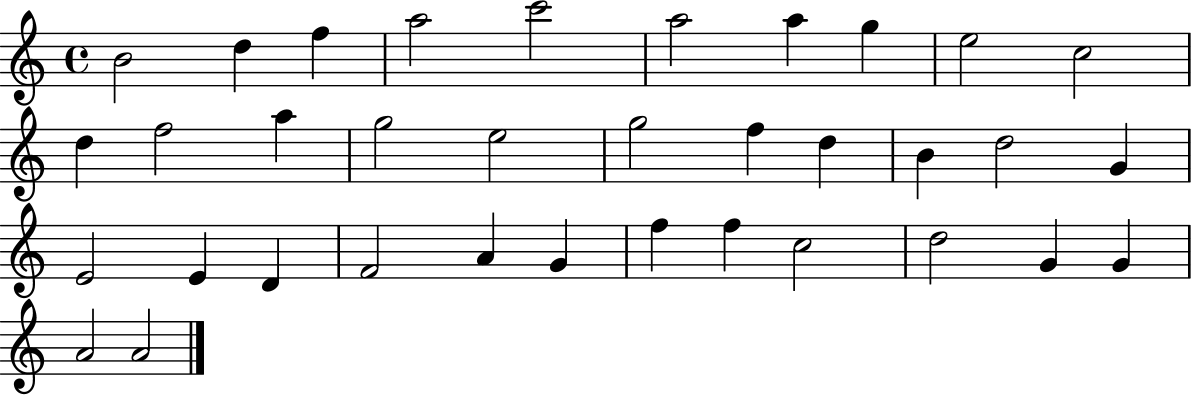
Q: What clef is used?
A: treble